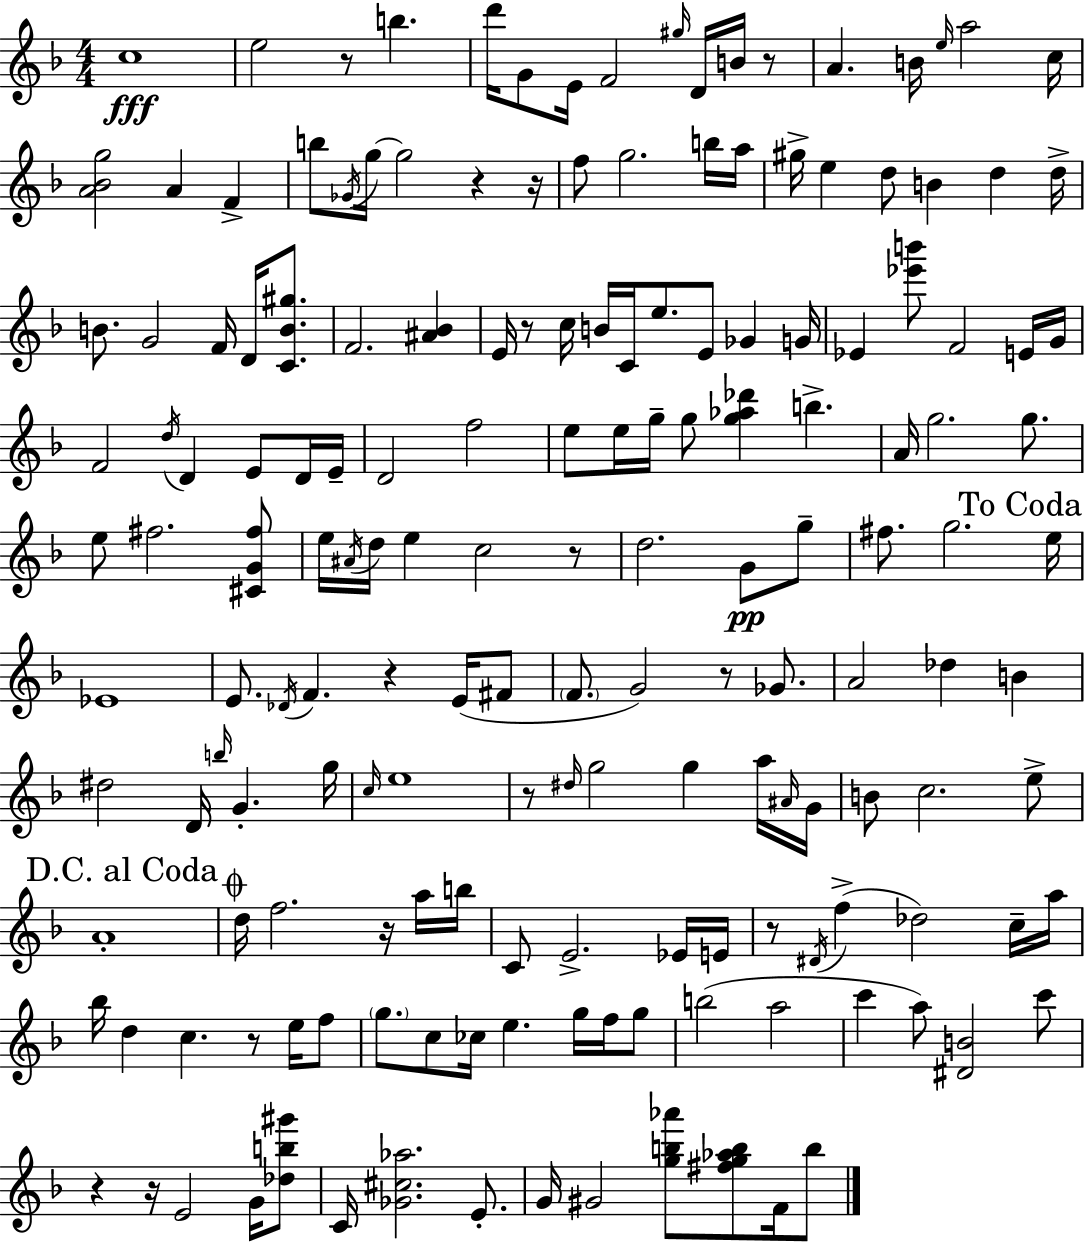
{
  \clef treble
  \numericTimeSignature
  \time 4/4
  \key f \major
  c''1\fff | e''2 r8 b''4. | d'''16 g'8 e'16 f'2 \grace { gis''16 } d'16 b'16 r8 | a'4. b'16 \grace { e''16 } a''2 c''16 | \break <a' bes' g''>2 a'4 f'4-> | b''8 \acciaccatura { ges'16 } g''16~ g''2 r4 r16 | f''8 g''2. b''16 a''16 | gis''16-> e''4 d''8 b'4 d''4 d''16-> | \break b'8. g'2 f'16 d'16 <c' b' gis''>8. | f'2. <ais' bes'>4 | e'16 r8 c''16 b'16 c'16 e''8. e'8 ges'4 g'16 | ees'4 <ees''' b'''>8 f'2 e'16 g'16 | \break f'2 \acciaccatura { d''16 } d'4 e'8 d'16 e'16-- | d'2 f''2 | e''8 e''16 g''16-- g''8 <g'' aes'' des'''>4 b''4.-> | a'16 g''2. g''8. | \break e''8 fis''2. <cis' g' fis''>8 | e''16 \acciaccatura { ais'16 } d''16 e''4 c''2 r8 | d''2. g'8\pp g''8-- | fis''8. g''2. e''16 | \break \once \override Score.RehearsalMark.break-visibility = #begin-of-line-invisible \once \override Score.RehearsalMark.self-alignment-X = #RIGHT \mark "To Coda" ees'1 | e'8. \acciaccatura { des'16 } f'4. r4 e'16( fis'8 | \parenthesize f'8. g'2) r8 ges'8. | a'2 des''4 b'4 | \break dis''2 d'16 \grace { b''16 } g'4.-. g''16 | \grace { c''16 } e''1 | r8 \grace { dis''16 } g''2 g''4 a''16 \grace { ais'16 } g'16 | b'8 c''2. e''8-> | \break a'1-. | \once \override Score.RehearsalMark.break-visibility = #begin-of-line-invisible \once \override Score.RehearsalMark.self-alignment-X = #RIGHT \mark "D.C. al Coda" <>^\markup { \musicglyph "scripts.coda" } d''16 f''2. r16 a''16 b''16 | c'8 e'2.-> ees'16 e'16 | r8 \acciaccatura { dis'16 }( f''4-> des''2) c''16-- a''16 | \break bes''16 d''4 c''4. r8 e''16 f''8 | \parenthesize g''8. c''8 ces''16 e''4. g''16 f''16 g''8 | b''2( a''2 | c'''4 a''8) <dis' b'>2 c'''8 | \break r4 r16 e'2 g'16 <des'' b'' gis'''>8 | c'16 <ges' cis'' aes''>2. e'8.-. | g'16 gis'2 <g'' b'' aes'''>8 <fis'' g'' aes'' b''>8 f'16 b''8 | \bar "|."
}